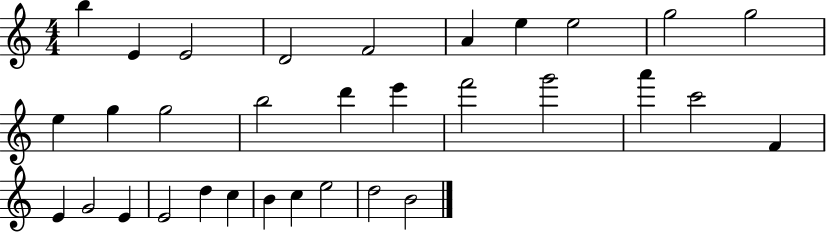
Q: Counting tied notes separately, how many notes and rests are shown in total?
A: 32